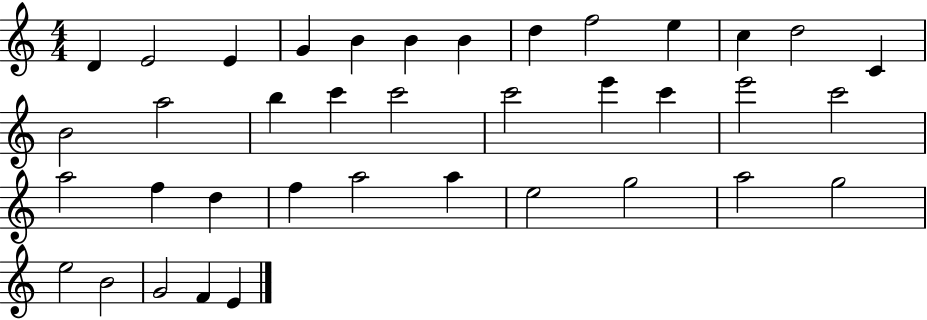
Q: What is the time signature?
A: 4/4